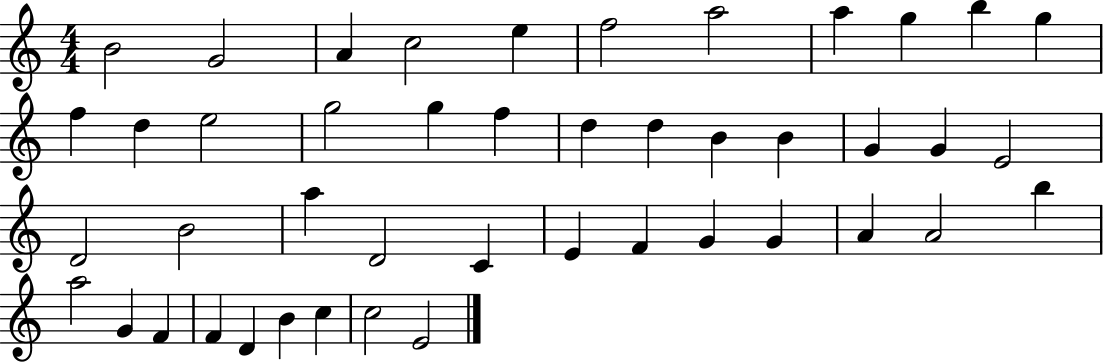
B4/h G4/h A4/q C5/h E5/q F5/h A5/h A5/q G5/q B5/q G5/q F5/q D5/q E5/h G5/h G5/q F5/q D5/q D5/q B4/q B4/q G4/q G4/q E4/h D4/h B4/h A5/q D4/h C4/q E4/q F4/q G4/q G4/q A4/q A4/h B5/q A5/h G4/q F4/q F4/q D4/q B4/q C5/q C5/h E4/h